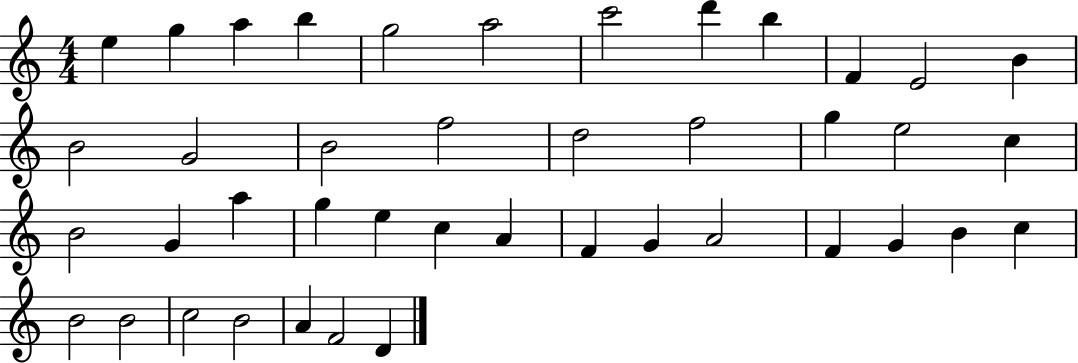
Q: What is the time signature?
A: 4/4